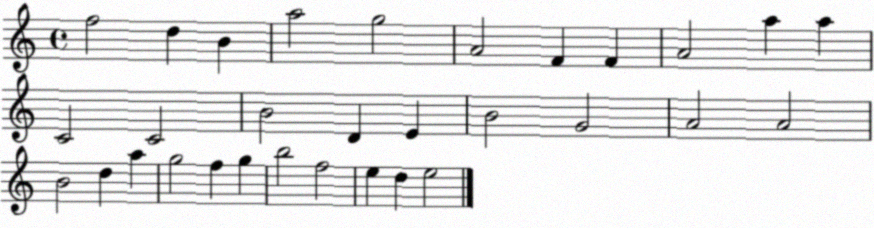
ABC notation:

X:1
T:
M:C
L:1/8
K:C
f4 d2 B2 | a4 g4 | A4 F2 F2 | A4 a2 a2 |
C4 C4 | B4 D2 E2 | B4 G4 | A4 A4 |
B4 d2 a2 | g4 f2 g2 | b4 f4 | e2 d2 e4 |]